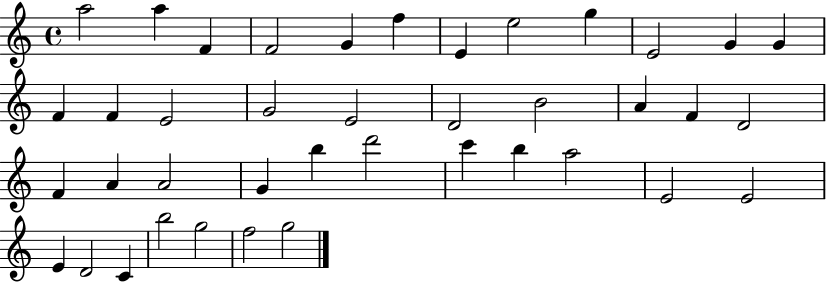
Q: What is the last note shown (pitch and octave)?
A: G5